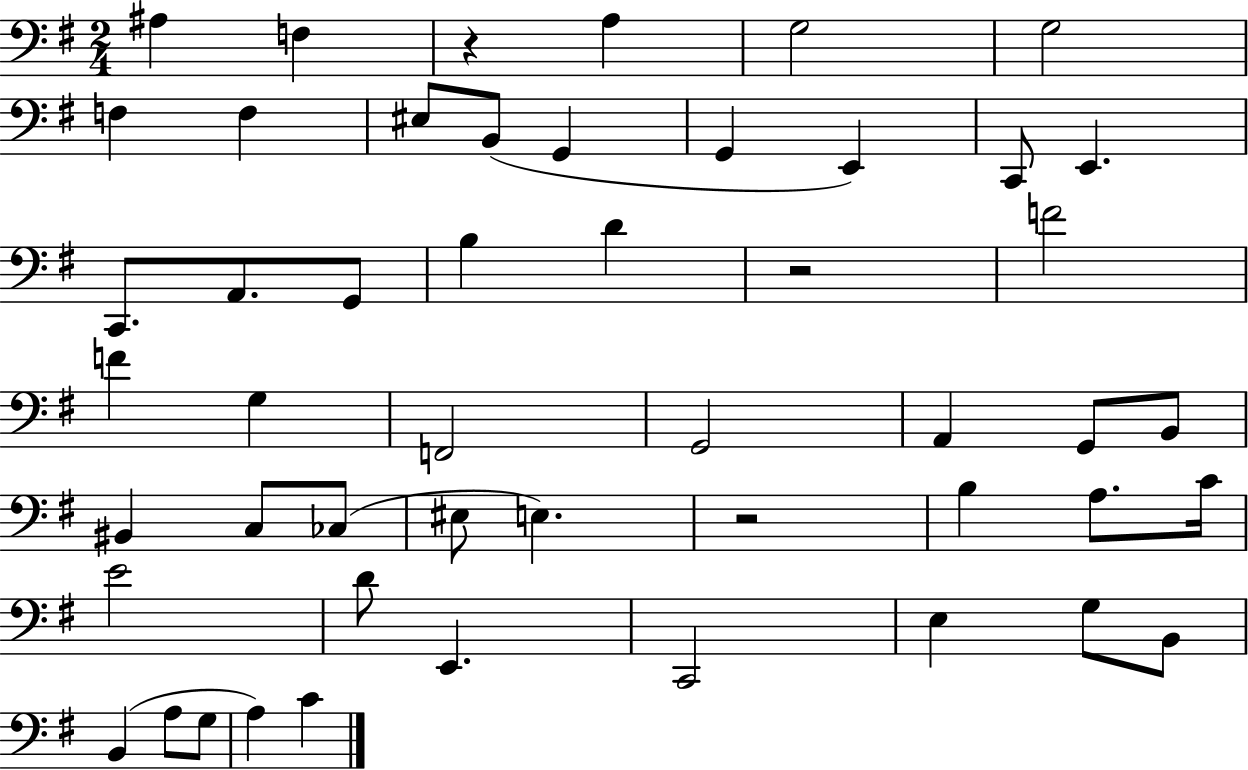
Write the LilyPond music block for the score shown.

{
  \clef bass
  \numericTimeSignature
  \time 2/4
  \key g \major
  ais4 f4 | r4 a4 | g2 | g2 | \break f4 f4 | eis8 b,8( g,4 | g,4 e,4) | c,8 e,4. | \break c,8. a,8. g,8 | b4 d'4 | r2 | f'2 | \break f'4 g4 | f,2 | g,2 | a,4 g,8 b,8 | \break bis,4 c8 ces8( | eis8 e4.) | r2 | b4 a8. c'16 | \break e'2 | d'8 e,4. | c,2 | e4 g8 b,8 | \break b,4( a8 g8 | a4) c'4 | \bar "|."
}